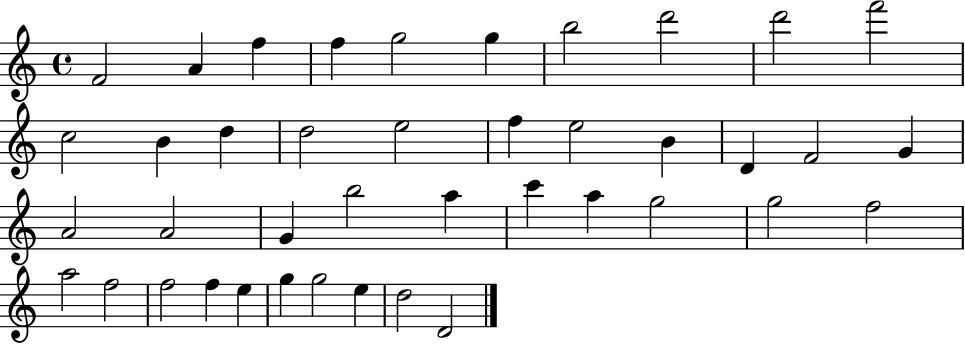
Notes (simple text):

F4/h A4/q F5/q F5/q G5/h G5/q B5/h D6/h D6/h F6/h C5/h B4/q D5/q D5/h E5/h F5/q E5/h B4/q D4/q F4/h G4/q A4/h A4/h G4/q B5/h A5/q C6/q A5/q G5/h G5/h F5/h A5/h F5/h F5/h F5/q E5/q G5/q G5/h E5/q D5/h D4/h